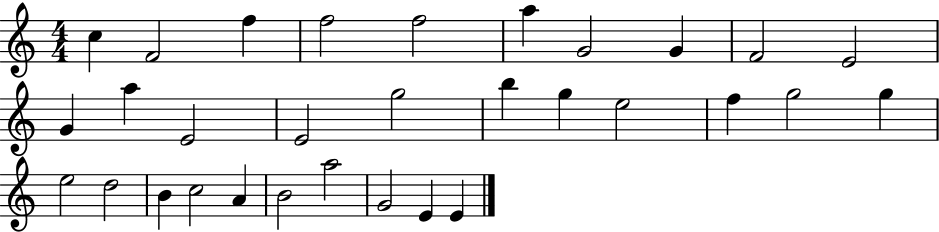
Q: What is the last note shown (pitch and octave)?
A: E4